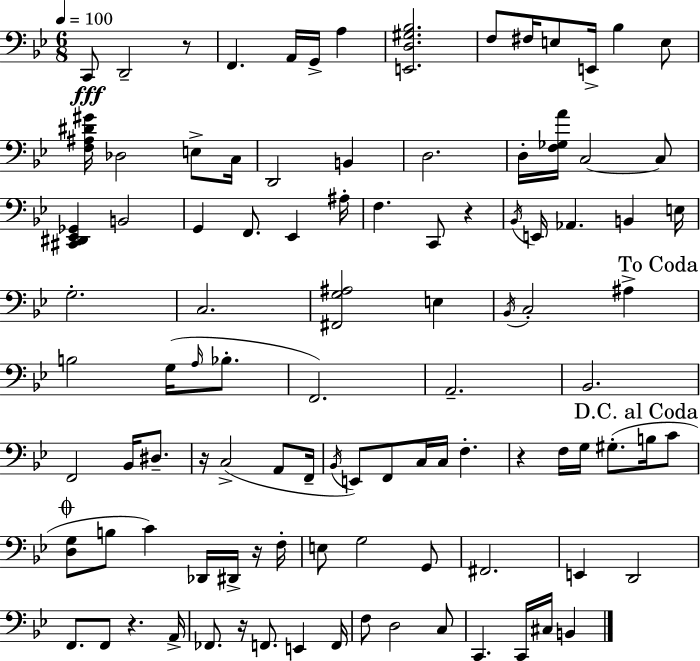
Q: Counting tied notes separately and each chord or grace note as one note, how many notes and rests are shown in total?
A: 101